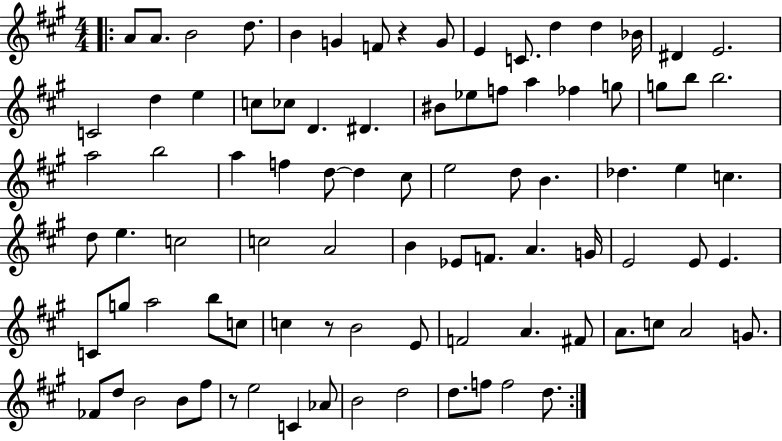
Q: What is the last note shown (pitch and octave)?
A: D5